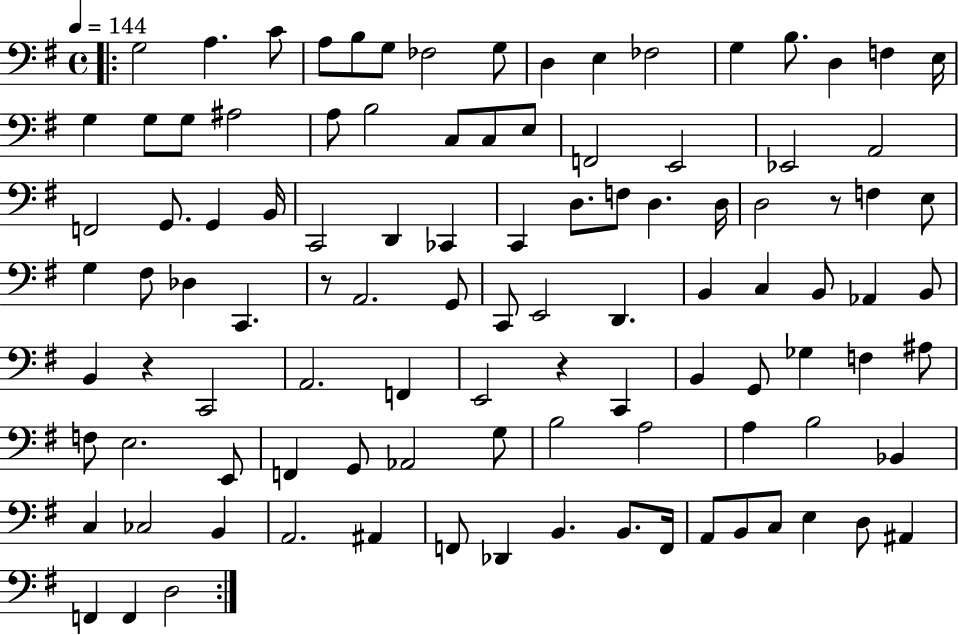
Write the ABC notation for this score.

X:1
T:
M:C
L:1/8
Q:1/4=144
K:G clef=bass
|: G,4 A,3 C | A, B, G, _F,4 G, | D,2 E,2 _F,4 | G,2 B,3/2 D,2 =F,2 E,/2 |
G,2 G, G, ^A,4 | A, B,4 C, C, E, | =F,,4 E,,4 | _E,,4 A,,4 |
=F,,4 G,,3/2 G,,2 B,,/2 | C,,4 D,,2 _C,,2 | C,,2 D,3/2 =F, D,3 D,/2 | D,4 z =F,2 E, |
G,2 F, _D,2 C,,3 | z A,,6 G,, | C,, E,,4 D,,3 | B,,2 C,2 B,, _A,,2 B,, |
B,,2 z2 C,,4 | A,,6 =F,,2 | E,,4 z2 C,,2 | B,,2 G,, _G,2 =F,2 ^A, |
=F, E,6 E,, | =F,,2 G,, _A,,4 G, | B,4 A,4 | A,2 B,4 _B,,2 |
C,2 _C,4 B,,2 | A,,6 ^A,,2 | =F,, _D,,2 B,,3 B,,3/2 =F,,/2 | A,, B,, C, E,2 D, ^A,,2 |
=F,,2 =F,,2 D,4 :|